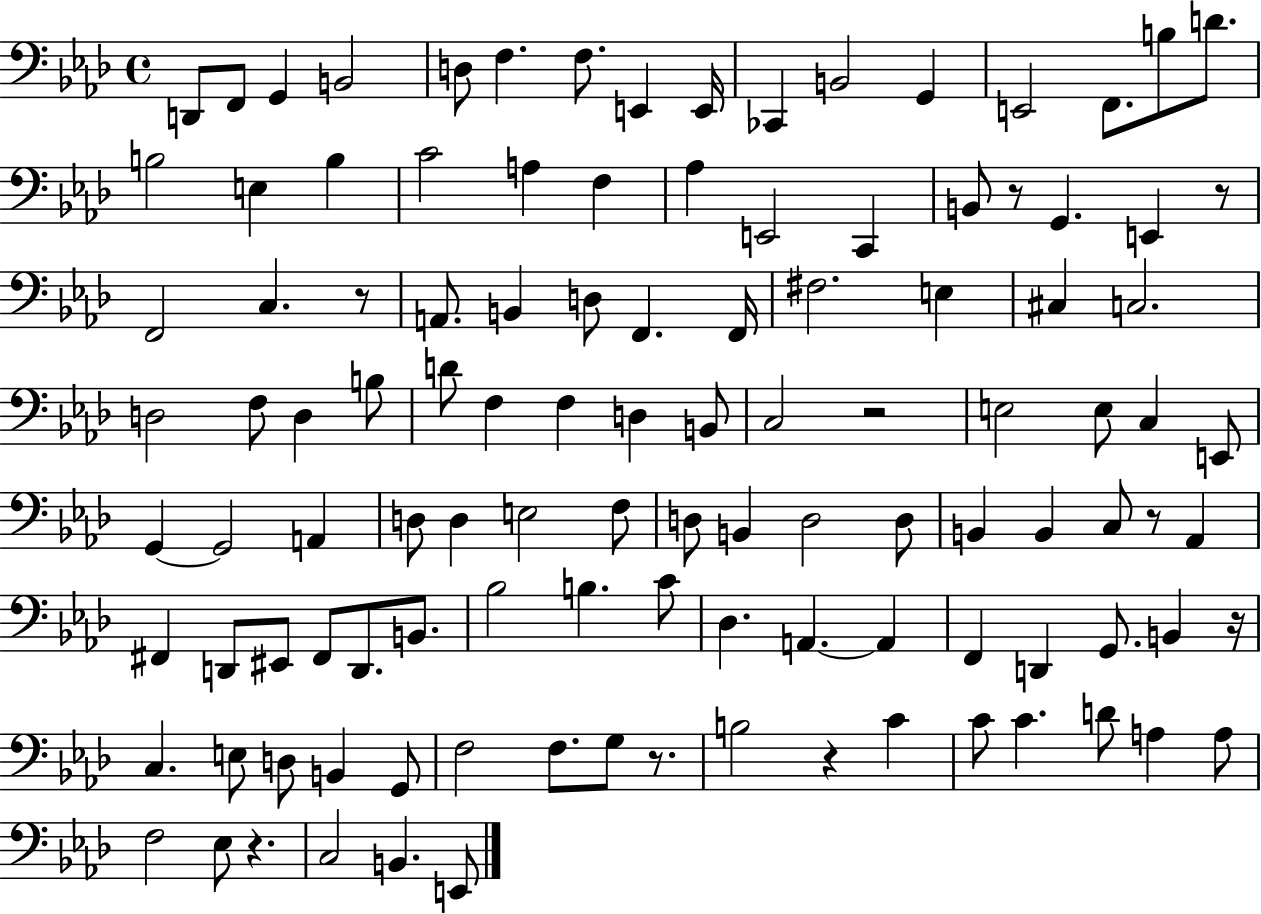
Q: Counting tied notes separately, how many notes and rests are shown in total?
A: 113